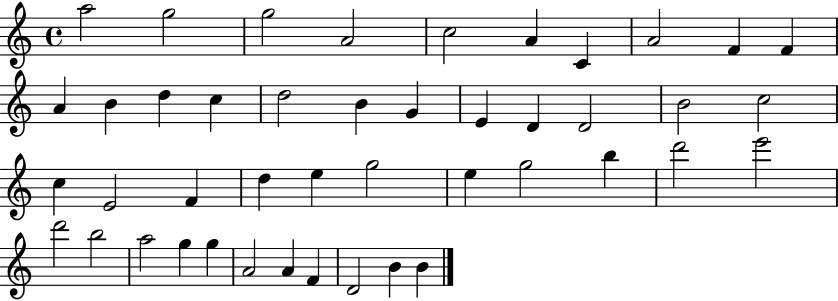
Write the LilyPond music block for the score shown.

{
  \clef treble
  \time 4/4
  \defaultTimeSignature
  \key c \major
  a''2 g''2 | g''2 a'2 | c''2 a'4 c'4 | a'2 f'4 f'4 | \break a'4 b'4 d''4 c''4 | d''2 b'4 g'4 | e'4 d'4 d'2 | b'2 c''2 | \break c''4 e'2 f'4 | d''4 e''4 g''2 | e''4 g''2 b''4 | d'''2 e'''2 | \break d'''2 b''2 | a''2 g''4 g''4 | a'2 a'4 f'4 | d'2 b'4 b'4 | \break \bar "|."
}